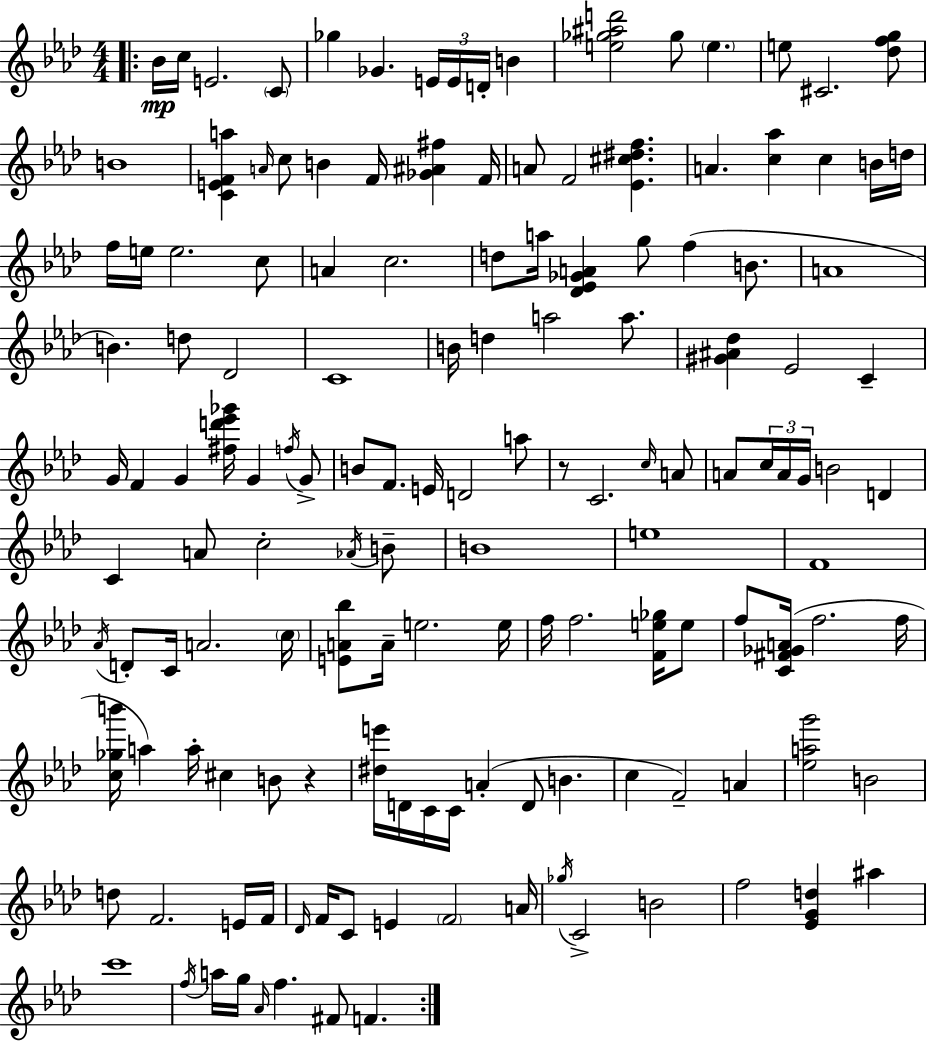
X:1
T:
M:4/4
L:1/8
K:Ab
|: !mp!B/2 c/2 =E6 C | _g2 _G3 (3=E/2 =E/2 .=D/2 =B2 | [=e_g^a=d']4 _g =e3 | =e ^C6 [dfg] |
=B8 | [C=EF=a]2 {=A/2} c =B2 F/2 [_G^A^f]2 =F/2 | =A F4 [E^c^df]3 | =A3 [c_a]2 c2 =B/2 =d/2 |
f/2 =e/2 =e6 c | =A2 c6 | =d =a/2 [_DE_G=A]2 =g (f2 =B3/2 | =A8 |
=B3) =d _D4 | C8 | =B/2 =d2 =a4 =a3/2 | [^G^Ad]2 E4 !tenuto!C2 |
G/2 F2 G2 [^f=d'e'_g']/2 =G2 {/=f/2} !accent!=G | =B F3/2 =E/2 =D4 =a | z C6 {c/2} =A | =A (3c/2 =A/2 G/2 =B4 =D2 |
C2 =A .c4 {/_A/2} !tenuto!=B | =B8 | =e8 | F8 |
{/A/2} .=D C/2 =A6 c/2 | [=E=Ab] !tenuto!=A/2 =e6 =e/2 | f/2 f6 [F=e_g]/2 =e | f ([C^F_G=A]/2 =f6 =f/2 |
[c_g=b']/2 =a2) .=a/2 ^c2 =B z2 | [^d=e']/2 =D/2 C/2 C/2 (.=A2 =D =B3 | c2 !tenuto!F4) =A2 | [e=ag']4 =B4 |
=d F6 =E/2 F/2 | {D/2} F/2 C =E2 F4 =A/2 | {/_g/2} !accent!C4 =B4 | f4 [EG=d]2 ^a2 |
c'8 | {/f/2} =a/2 g/2 {_A/2} f3 ^F =F3 :|